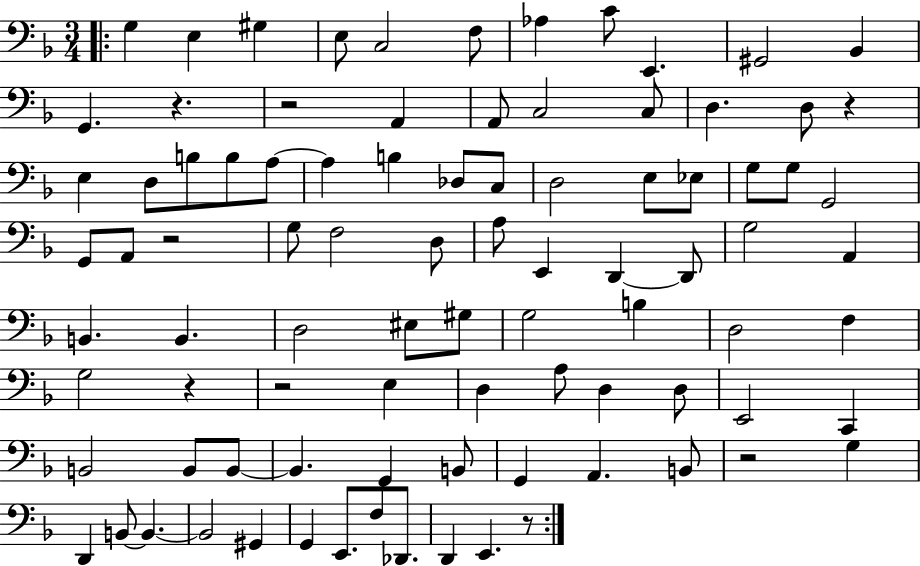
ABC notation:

X:1
T:
M:3/4
L:1/8
K:F clef=bass
|: G,2 E,2 ^G,2 | E, C,4 F, | _A,2 C E,,3 | ^G,,4 B,,2 |
G,,3 z3 | z4 A,,2 | A,, C,4 C, | D,3 D, z2 |
E,2 D, =B, =B, A,- | A,2 =B,2 _D, C, | D,4 E, _E, | G, G, G,,4 |
G,, A,, z4 | G, F,4 D, | A, E,,2 D,,2- D,, | G,4 A,,2 |
=B,,3 =B,,3 | D,4 ^E, ^G, | G,4 =B,2 | D,4 F,2 |
G,4 z2 | z4 E,2 | D,2 A, D,2 D, | E,,4 C,,2 |
=B,,4 =B,, =B,,- | =B,,3 G,,2 =B,, | G,,2 A,,3 =B,, | z4 G,2 |
D,,2 =B,,- =B,,3- | =B,,4 ^G,,2 | G,,2 E,,3/2 F, _D,,3/2 | D,,2 E,,3 z :|